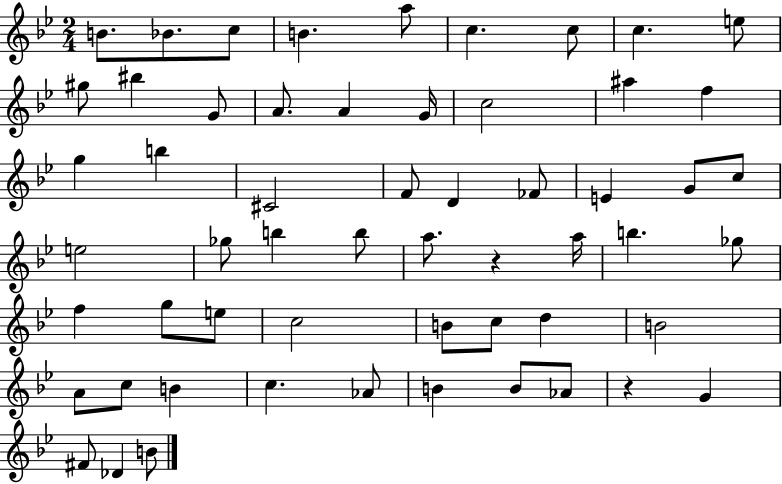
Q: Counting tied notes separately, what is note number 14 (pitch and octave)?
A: A4